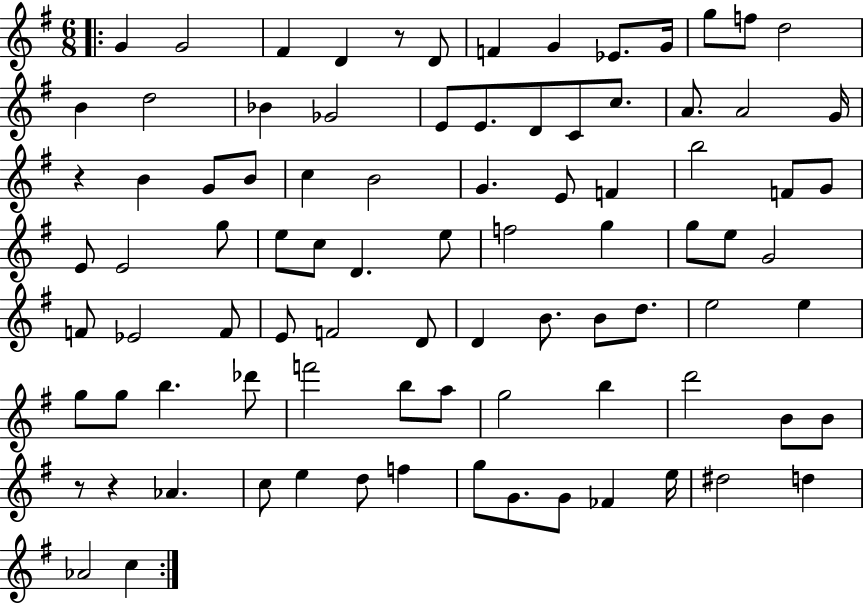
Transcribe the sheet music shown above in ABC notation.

X:1
T:
M:6/8
L:1/8
K:G
|: G2 G4 | F2 D2 z D | =F2 G2 _E3/2 G/2 | g =f d4 |
B2 d4 | _B2 _G4 | E E3/2 D C c3/2 | A3/2 A4 G/2 |
z2 B2 G B | c2 B4 | G3 E =F2 | b4 =F G |
E E4 g | e c D3 e | =f4 g2 | g e G4 |
=F _E4 =F | E =F4 D | D2 B3/2 B d3/2 | e4 e2 |
g g b3 _d' | =f'4 b a | g4 b2 | d'4 B B |
z z2 _A3 | c e2 d =f2 | g G3/2 G _F2 e/2 | ^d4 =d2 |
_A4 c2 :|